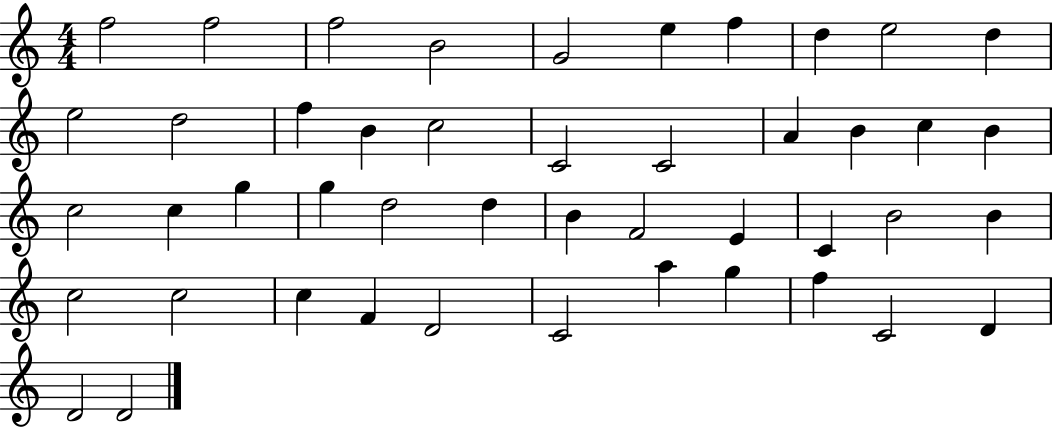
F5/h F5/h F5/h B4/h G4/h E5/q F5/q D5/q E5/h D5/q E5/h D5/h F5/q B4/q C5/h C4/h C4/h A4/q B4/q C5/q B4/q C5/h C5/q G5/q G5/q D5/h D5/q B4/q F4/h E4/q C4/q B4/h B4/q C5/h C5/h C5/q F4/q D4/h C4/h A5/q G5/q F5/q C4/h D4/q D4/h D4/h